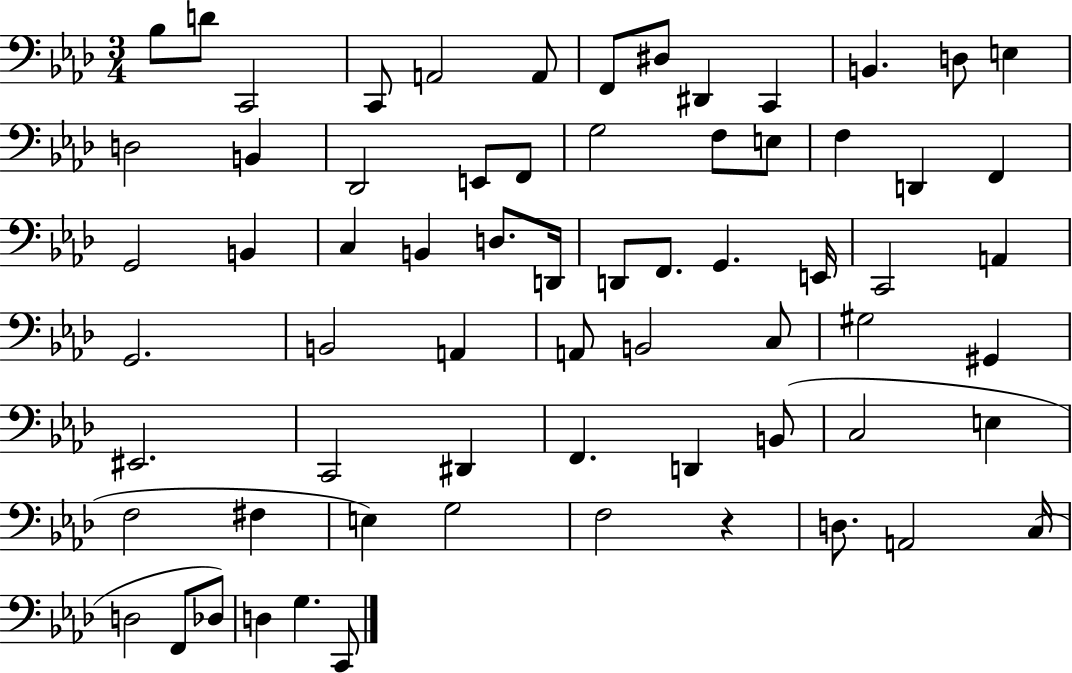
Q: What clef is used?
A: bass